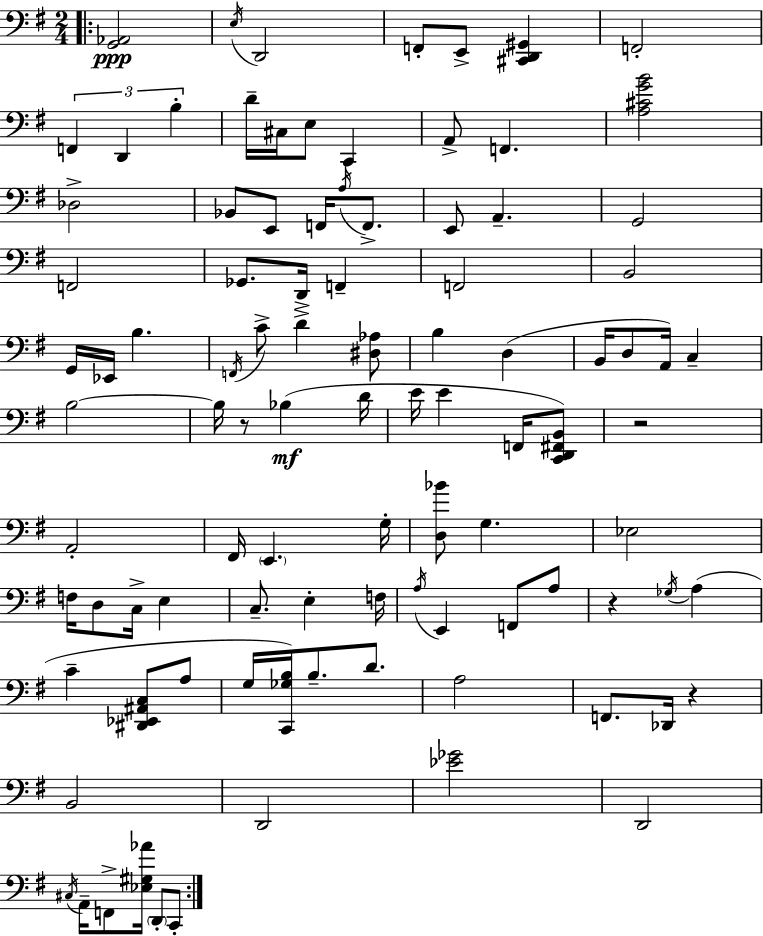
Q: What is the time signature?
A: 2/4